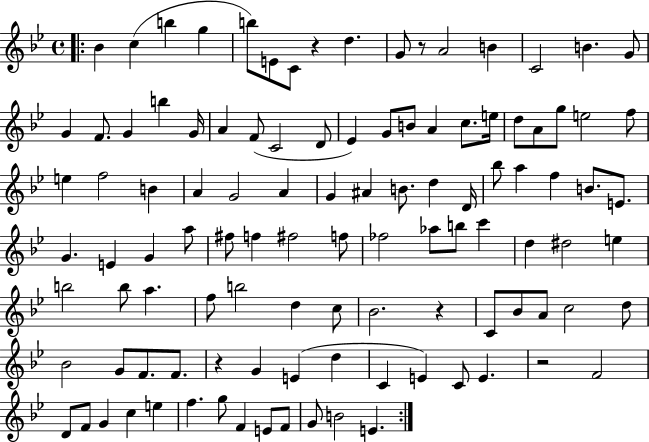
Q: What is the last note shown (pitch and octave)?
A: E4